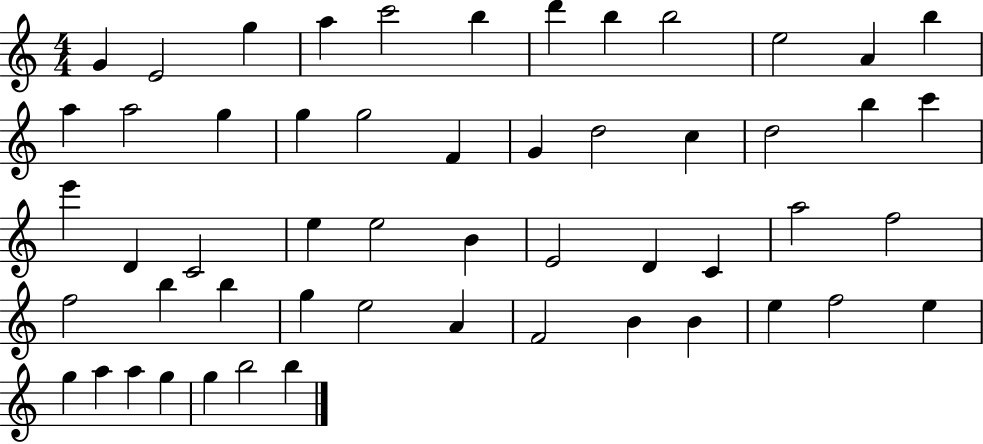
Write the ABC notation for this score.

X:1
T:
M:4/4
L:1/8
K:C
G2 E4 g2 | a2 c'4 b2 | d'2 b2 b4 | e4 A2 b2 |
a2 a4 g2 | g2 g4 F2 | G2 d4 c2 | d4 b2 c'2 |
e'2 D2 C4 | e2 e4 B2 | E4 D2 C2 | a4 f4 |
f4 b2 b2 | g2 e4 A2 | F4 B2 B2 | e2 f4 e2 |
g2 a2 a2 g2 | g2 b4 b2 |]